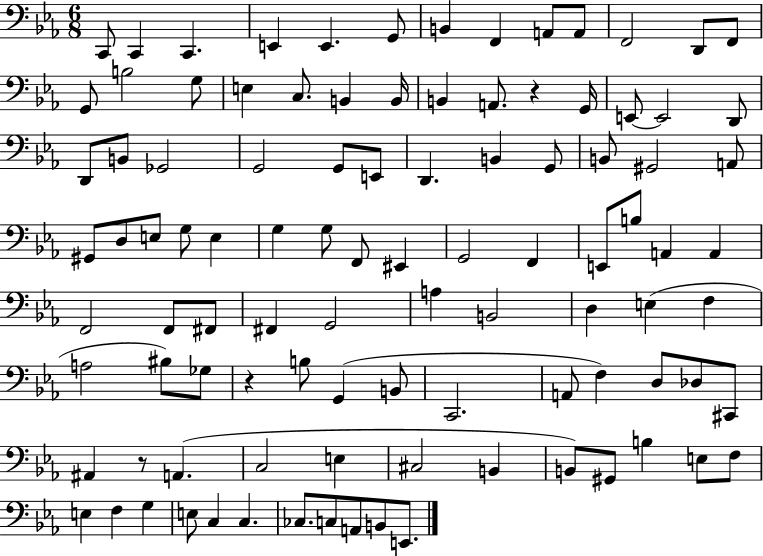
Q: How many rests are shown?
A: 3